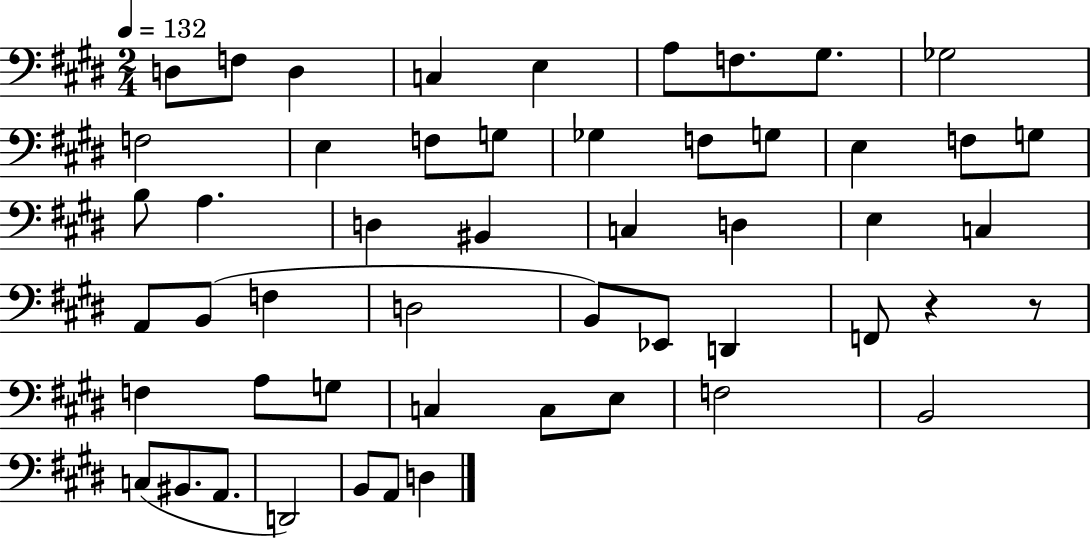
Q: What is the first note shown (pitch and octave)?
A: D3